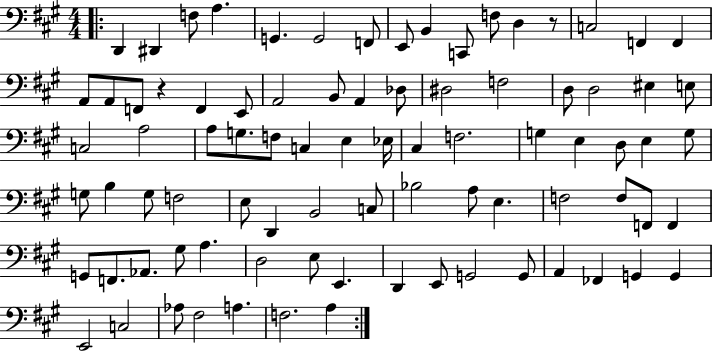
{
  \clef bass
  \numericTimeSignature
  \time 4/4
  \key a \major
  \repeat volta 2 { \bar ".|:" d,4 dis,4 f8 a4. | g,4. g,2 f,8 | e,8 b,4 c,8 f8 d4 r8 | c2 f,4 f,4 | \break a,8 a,8 f,8 r4 f,4 e,8 | a,2 b,8 a,4 des8 | dis2 f2 | d8 d2 eis4 e8 | \break c2 a2 | a8 g8. f8 c4 e4 ees16 | cis4 f2. | g4 e4 d8 e4 g8 | \break g8 b4 g8 f2 | e8 d,4 b,2 c8 | bes2 a8 e4. | f2 f8 f,8 f,4 | \break g,8 f,8. aes,8. gis8 a4. | d2 e8 e,4. | d,4 e,8 g,2 g,8 | a,4 fes,4 g,4 g,4 | \break e,2 c2 | aes8 fis2 a4. | f2. a4 | }
}